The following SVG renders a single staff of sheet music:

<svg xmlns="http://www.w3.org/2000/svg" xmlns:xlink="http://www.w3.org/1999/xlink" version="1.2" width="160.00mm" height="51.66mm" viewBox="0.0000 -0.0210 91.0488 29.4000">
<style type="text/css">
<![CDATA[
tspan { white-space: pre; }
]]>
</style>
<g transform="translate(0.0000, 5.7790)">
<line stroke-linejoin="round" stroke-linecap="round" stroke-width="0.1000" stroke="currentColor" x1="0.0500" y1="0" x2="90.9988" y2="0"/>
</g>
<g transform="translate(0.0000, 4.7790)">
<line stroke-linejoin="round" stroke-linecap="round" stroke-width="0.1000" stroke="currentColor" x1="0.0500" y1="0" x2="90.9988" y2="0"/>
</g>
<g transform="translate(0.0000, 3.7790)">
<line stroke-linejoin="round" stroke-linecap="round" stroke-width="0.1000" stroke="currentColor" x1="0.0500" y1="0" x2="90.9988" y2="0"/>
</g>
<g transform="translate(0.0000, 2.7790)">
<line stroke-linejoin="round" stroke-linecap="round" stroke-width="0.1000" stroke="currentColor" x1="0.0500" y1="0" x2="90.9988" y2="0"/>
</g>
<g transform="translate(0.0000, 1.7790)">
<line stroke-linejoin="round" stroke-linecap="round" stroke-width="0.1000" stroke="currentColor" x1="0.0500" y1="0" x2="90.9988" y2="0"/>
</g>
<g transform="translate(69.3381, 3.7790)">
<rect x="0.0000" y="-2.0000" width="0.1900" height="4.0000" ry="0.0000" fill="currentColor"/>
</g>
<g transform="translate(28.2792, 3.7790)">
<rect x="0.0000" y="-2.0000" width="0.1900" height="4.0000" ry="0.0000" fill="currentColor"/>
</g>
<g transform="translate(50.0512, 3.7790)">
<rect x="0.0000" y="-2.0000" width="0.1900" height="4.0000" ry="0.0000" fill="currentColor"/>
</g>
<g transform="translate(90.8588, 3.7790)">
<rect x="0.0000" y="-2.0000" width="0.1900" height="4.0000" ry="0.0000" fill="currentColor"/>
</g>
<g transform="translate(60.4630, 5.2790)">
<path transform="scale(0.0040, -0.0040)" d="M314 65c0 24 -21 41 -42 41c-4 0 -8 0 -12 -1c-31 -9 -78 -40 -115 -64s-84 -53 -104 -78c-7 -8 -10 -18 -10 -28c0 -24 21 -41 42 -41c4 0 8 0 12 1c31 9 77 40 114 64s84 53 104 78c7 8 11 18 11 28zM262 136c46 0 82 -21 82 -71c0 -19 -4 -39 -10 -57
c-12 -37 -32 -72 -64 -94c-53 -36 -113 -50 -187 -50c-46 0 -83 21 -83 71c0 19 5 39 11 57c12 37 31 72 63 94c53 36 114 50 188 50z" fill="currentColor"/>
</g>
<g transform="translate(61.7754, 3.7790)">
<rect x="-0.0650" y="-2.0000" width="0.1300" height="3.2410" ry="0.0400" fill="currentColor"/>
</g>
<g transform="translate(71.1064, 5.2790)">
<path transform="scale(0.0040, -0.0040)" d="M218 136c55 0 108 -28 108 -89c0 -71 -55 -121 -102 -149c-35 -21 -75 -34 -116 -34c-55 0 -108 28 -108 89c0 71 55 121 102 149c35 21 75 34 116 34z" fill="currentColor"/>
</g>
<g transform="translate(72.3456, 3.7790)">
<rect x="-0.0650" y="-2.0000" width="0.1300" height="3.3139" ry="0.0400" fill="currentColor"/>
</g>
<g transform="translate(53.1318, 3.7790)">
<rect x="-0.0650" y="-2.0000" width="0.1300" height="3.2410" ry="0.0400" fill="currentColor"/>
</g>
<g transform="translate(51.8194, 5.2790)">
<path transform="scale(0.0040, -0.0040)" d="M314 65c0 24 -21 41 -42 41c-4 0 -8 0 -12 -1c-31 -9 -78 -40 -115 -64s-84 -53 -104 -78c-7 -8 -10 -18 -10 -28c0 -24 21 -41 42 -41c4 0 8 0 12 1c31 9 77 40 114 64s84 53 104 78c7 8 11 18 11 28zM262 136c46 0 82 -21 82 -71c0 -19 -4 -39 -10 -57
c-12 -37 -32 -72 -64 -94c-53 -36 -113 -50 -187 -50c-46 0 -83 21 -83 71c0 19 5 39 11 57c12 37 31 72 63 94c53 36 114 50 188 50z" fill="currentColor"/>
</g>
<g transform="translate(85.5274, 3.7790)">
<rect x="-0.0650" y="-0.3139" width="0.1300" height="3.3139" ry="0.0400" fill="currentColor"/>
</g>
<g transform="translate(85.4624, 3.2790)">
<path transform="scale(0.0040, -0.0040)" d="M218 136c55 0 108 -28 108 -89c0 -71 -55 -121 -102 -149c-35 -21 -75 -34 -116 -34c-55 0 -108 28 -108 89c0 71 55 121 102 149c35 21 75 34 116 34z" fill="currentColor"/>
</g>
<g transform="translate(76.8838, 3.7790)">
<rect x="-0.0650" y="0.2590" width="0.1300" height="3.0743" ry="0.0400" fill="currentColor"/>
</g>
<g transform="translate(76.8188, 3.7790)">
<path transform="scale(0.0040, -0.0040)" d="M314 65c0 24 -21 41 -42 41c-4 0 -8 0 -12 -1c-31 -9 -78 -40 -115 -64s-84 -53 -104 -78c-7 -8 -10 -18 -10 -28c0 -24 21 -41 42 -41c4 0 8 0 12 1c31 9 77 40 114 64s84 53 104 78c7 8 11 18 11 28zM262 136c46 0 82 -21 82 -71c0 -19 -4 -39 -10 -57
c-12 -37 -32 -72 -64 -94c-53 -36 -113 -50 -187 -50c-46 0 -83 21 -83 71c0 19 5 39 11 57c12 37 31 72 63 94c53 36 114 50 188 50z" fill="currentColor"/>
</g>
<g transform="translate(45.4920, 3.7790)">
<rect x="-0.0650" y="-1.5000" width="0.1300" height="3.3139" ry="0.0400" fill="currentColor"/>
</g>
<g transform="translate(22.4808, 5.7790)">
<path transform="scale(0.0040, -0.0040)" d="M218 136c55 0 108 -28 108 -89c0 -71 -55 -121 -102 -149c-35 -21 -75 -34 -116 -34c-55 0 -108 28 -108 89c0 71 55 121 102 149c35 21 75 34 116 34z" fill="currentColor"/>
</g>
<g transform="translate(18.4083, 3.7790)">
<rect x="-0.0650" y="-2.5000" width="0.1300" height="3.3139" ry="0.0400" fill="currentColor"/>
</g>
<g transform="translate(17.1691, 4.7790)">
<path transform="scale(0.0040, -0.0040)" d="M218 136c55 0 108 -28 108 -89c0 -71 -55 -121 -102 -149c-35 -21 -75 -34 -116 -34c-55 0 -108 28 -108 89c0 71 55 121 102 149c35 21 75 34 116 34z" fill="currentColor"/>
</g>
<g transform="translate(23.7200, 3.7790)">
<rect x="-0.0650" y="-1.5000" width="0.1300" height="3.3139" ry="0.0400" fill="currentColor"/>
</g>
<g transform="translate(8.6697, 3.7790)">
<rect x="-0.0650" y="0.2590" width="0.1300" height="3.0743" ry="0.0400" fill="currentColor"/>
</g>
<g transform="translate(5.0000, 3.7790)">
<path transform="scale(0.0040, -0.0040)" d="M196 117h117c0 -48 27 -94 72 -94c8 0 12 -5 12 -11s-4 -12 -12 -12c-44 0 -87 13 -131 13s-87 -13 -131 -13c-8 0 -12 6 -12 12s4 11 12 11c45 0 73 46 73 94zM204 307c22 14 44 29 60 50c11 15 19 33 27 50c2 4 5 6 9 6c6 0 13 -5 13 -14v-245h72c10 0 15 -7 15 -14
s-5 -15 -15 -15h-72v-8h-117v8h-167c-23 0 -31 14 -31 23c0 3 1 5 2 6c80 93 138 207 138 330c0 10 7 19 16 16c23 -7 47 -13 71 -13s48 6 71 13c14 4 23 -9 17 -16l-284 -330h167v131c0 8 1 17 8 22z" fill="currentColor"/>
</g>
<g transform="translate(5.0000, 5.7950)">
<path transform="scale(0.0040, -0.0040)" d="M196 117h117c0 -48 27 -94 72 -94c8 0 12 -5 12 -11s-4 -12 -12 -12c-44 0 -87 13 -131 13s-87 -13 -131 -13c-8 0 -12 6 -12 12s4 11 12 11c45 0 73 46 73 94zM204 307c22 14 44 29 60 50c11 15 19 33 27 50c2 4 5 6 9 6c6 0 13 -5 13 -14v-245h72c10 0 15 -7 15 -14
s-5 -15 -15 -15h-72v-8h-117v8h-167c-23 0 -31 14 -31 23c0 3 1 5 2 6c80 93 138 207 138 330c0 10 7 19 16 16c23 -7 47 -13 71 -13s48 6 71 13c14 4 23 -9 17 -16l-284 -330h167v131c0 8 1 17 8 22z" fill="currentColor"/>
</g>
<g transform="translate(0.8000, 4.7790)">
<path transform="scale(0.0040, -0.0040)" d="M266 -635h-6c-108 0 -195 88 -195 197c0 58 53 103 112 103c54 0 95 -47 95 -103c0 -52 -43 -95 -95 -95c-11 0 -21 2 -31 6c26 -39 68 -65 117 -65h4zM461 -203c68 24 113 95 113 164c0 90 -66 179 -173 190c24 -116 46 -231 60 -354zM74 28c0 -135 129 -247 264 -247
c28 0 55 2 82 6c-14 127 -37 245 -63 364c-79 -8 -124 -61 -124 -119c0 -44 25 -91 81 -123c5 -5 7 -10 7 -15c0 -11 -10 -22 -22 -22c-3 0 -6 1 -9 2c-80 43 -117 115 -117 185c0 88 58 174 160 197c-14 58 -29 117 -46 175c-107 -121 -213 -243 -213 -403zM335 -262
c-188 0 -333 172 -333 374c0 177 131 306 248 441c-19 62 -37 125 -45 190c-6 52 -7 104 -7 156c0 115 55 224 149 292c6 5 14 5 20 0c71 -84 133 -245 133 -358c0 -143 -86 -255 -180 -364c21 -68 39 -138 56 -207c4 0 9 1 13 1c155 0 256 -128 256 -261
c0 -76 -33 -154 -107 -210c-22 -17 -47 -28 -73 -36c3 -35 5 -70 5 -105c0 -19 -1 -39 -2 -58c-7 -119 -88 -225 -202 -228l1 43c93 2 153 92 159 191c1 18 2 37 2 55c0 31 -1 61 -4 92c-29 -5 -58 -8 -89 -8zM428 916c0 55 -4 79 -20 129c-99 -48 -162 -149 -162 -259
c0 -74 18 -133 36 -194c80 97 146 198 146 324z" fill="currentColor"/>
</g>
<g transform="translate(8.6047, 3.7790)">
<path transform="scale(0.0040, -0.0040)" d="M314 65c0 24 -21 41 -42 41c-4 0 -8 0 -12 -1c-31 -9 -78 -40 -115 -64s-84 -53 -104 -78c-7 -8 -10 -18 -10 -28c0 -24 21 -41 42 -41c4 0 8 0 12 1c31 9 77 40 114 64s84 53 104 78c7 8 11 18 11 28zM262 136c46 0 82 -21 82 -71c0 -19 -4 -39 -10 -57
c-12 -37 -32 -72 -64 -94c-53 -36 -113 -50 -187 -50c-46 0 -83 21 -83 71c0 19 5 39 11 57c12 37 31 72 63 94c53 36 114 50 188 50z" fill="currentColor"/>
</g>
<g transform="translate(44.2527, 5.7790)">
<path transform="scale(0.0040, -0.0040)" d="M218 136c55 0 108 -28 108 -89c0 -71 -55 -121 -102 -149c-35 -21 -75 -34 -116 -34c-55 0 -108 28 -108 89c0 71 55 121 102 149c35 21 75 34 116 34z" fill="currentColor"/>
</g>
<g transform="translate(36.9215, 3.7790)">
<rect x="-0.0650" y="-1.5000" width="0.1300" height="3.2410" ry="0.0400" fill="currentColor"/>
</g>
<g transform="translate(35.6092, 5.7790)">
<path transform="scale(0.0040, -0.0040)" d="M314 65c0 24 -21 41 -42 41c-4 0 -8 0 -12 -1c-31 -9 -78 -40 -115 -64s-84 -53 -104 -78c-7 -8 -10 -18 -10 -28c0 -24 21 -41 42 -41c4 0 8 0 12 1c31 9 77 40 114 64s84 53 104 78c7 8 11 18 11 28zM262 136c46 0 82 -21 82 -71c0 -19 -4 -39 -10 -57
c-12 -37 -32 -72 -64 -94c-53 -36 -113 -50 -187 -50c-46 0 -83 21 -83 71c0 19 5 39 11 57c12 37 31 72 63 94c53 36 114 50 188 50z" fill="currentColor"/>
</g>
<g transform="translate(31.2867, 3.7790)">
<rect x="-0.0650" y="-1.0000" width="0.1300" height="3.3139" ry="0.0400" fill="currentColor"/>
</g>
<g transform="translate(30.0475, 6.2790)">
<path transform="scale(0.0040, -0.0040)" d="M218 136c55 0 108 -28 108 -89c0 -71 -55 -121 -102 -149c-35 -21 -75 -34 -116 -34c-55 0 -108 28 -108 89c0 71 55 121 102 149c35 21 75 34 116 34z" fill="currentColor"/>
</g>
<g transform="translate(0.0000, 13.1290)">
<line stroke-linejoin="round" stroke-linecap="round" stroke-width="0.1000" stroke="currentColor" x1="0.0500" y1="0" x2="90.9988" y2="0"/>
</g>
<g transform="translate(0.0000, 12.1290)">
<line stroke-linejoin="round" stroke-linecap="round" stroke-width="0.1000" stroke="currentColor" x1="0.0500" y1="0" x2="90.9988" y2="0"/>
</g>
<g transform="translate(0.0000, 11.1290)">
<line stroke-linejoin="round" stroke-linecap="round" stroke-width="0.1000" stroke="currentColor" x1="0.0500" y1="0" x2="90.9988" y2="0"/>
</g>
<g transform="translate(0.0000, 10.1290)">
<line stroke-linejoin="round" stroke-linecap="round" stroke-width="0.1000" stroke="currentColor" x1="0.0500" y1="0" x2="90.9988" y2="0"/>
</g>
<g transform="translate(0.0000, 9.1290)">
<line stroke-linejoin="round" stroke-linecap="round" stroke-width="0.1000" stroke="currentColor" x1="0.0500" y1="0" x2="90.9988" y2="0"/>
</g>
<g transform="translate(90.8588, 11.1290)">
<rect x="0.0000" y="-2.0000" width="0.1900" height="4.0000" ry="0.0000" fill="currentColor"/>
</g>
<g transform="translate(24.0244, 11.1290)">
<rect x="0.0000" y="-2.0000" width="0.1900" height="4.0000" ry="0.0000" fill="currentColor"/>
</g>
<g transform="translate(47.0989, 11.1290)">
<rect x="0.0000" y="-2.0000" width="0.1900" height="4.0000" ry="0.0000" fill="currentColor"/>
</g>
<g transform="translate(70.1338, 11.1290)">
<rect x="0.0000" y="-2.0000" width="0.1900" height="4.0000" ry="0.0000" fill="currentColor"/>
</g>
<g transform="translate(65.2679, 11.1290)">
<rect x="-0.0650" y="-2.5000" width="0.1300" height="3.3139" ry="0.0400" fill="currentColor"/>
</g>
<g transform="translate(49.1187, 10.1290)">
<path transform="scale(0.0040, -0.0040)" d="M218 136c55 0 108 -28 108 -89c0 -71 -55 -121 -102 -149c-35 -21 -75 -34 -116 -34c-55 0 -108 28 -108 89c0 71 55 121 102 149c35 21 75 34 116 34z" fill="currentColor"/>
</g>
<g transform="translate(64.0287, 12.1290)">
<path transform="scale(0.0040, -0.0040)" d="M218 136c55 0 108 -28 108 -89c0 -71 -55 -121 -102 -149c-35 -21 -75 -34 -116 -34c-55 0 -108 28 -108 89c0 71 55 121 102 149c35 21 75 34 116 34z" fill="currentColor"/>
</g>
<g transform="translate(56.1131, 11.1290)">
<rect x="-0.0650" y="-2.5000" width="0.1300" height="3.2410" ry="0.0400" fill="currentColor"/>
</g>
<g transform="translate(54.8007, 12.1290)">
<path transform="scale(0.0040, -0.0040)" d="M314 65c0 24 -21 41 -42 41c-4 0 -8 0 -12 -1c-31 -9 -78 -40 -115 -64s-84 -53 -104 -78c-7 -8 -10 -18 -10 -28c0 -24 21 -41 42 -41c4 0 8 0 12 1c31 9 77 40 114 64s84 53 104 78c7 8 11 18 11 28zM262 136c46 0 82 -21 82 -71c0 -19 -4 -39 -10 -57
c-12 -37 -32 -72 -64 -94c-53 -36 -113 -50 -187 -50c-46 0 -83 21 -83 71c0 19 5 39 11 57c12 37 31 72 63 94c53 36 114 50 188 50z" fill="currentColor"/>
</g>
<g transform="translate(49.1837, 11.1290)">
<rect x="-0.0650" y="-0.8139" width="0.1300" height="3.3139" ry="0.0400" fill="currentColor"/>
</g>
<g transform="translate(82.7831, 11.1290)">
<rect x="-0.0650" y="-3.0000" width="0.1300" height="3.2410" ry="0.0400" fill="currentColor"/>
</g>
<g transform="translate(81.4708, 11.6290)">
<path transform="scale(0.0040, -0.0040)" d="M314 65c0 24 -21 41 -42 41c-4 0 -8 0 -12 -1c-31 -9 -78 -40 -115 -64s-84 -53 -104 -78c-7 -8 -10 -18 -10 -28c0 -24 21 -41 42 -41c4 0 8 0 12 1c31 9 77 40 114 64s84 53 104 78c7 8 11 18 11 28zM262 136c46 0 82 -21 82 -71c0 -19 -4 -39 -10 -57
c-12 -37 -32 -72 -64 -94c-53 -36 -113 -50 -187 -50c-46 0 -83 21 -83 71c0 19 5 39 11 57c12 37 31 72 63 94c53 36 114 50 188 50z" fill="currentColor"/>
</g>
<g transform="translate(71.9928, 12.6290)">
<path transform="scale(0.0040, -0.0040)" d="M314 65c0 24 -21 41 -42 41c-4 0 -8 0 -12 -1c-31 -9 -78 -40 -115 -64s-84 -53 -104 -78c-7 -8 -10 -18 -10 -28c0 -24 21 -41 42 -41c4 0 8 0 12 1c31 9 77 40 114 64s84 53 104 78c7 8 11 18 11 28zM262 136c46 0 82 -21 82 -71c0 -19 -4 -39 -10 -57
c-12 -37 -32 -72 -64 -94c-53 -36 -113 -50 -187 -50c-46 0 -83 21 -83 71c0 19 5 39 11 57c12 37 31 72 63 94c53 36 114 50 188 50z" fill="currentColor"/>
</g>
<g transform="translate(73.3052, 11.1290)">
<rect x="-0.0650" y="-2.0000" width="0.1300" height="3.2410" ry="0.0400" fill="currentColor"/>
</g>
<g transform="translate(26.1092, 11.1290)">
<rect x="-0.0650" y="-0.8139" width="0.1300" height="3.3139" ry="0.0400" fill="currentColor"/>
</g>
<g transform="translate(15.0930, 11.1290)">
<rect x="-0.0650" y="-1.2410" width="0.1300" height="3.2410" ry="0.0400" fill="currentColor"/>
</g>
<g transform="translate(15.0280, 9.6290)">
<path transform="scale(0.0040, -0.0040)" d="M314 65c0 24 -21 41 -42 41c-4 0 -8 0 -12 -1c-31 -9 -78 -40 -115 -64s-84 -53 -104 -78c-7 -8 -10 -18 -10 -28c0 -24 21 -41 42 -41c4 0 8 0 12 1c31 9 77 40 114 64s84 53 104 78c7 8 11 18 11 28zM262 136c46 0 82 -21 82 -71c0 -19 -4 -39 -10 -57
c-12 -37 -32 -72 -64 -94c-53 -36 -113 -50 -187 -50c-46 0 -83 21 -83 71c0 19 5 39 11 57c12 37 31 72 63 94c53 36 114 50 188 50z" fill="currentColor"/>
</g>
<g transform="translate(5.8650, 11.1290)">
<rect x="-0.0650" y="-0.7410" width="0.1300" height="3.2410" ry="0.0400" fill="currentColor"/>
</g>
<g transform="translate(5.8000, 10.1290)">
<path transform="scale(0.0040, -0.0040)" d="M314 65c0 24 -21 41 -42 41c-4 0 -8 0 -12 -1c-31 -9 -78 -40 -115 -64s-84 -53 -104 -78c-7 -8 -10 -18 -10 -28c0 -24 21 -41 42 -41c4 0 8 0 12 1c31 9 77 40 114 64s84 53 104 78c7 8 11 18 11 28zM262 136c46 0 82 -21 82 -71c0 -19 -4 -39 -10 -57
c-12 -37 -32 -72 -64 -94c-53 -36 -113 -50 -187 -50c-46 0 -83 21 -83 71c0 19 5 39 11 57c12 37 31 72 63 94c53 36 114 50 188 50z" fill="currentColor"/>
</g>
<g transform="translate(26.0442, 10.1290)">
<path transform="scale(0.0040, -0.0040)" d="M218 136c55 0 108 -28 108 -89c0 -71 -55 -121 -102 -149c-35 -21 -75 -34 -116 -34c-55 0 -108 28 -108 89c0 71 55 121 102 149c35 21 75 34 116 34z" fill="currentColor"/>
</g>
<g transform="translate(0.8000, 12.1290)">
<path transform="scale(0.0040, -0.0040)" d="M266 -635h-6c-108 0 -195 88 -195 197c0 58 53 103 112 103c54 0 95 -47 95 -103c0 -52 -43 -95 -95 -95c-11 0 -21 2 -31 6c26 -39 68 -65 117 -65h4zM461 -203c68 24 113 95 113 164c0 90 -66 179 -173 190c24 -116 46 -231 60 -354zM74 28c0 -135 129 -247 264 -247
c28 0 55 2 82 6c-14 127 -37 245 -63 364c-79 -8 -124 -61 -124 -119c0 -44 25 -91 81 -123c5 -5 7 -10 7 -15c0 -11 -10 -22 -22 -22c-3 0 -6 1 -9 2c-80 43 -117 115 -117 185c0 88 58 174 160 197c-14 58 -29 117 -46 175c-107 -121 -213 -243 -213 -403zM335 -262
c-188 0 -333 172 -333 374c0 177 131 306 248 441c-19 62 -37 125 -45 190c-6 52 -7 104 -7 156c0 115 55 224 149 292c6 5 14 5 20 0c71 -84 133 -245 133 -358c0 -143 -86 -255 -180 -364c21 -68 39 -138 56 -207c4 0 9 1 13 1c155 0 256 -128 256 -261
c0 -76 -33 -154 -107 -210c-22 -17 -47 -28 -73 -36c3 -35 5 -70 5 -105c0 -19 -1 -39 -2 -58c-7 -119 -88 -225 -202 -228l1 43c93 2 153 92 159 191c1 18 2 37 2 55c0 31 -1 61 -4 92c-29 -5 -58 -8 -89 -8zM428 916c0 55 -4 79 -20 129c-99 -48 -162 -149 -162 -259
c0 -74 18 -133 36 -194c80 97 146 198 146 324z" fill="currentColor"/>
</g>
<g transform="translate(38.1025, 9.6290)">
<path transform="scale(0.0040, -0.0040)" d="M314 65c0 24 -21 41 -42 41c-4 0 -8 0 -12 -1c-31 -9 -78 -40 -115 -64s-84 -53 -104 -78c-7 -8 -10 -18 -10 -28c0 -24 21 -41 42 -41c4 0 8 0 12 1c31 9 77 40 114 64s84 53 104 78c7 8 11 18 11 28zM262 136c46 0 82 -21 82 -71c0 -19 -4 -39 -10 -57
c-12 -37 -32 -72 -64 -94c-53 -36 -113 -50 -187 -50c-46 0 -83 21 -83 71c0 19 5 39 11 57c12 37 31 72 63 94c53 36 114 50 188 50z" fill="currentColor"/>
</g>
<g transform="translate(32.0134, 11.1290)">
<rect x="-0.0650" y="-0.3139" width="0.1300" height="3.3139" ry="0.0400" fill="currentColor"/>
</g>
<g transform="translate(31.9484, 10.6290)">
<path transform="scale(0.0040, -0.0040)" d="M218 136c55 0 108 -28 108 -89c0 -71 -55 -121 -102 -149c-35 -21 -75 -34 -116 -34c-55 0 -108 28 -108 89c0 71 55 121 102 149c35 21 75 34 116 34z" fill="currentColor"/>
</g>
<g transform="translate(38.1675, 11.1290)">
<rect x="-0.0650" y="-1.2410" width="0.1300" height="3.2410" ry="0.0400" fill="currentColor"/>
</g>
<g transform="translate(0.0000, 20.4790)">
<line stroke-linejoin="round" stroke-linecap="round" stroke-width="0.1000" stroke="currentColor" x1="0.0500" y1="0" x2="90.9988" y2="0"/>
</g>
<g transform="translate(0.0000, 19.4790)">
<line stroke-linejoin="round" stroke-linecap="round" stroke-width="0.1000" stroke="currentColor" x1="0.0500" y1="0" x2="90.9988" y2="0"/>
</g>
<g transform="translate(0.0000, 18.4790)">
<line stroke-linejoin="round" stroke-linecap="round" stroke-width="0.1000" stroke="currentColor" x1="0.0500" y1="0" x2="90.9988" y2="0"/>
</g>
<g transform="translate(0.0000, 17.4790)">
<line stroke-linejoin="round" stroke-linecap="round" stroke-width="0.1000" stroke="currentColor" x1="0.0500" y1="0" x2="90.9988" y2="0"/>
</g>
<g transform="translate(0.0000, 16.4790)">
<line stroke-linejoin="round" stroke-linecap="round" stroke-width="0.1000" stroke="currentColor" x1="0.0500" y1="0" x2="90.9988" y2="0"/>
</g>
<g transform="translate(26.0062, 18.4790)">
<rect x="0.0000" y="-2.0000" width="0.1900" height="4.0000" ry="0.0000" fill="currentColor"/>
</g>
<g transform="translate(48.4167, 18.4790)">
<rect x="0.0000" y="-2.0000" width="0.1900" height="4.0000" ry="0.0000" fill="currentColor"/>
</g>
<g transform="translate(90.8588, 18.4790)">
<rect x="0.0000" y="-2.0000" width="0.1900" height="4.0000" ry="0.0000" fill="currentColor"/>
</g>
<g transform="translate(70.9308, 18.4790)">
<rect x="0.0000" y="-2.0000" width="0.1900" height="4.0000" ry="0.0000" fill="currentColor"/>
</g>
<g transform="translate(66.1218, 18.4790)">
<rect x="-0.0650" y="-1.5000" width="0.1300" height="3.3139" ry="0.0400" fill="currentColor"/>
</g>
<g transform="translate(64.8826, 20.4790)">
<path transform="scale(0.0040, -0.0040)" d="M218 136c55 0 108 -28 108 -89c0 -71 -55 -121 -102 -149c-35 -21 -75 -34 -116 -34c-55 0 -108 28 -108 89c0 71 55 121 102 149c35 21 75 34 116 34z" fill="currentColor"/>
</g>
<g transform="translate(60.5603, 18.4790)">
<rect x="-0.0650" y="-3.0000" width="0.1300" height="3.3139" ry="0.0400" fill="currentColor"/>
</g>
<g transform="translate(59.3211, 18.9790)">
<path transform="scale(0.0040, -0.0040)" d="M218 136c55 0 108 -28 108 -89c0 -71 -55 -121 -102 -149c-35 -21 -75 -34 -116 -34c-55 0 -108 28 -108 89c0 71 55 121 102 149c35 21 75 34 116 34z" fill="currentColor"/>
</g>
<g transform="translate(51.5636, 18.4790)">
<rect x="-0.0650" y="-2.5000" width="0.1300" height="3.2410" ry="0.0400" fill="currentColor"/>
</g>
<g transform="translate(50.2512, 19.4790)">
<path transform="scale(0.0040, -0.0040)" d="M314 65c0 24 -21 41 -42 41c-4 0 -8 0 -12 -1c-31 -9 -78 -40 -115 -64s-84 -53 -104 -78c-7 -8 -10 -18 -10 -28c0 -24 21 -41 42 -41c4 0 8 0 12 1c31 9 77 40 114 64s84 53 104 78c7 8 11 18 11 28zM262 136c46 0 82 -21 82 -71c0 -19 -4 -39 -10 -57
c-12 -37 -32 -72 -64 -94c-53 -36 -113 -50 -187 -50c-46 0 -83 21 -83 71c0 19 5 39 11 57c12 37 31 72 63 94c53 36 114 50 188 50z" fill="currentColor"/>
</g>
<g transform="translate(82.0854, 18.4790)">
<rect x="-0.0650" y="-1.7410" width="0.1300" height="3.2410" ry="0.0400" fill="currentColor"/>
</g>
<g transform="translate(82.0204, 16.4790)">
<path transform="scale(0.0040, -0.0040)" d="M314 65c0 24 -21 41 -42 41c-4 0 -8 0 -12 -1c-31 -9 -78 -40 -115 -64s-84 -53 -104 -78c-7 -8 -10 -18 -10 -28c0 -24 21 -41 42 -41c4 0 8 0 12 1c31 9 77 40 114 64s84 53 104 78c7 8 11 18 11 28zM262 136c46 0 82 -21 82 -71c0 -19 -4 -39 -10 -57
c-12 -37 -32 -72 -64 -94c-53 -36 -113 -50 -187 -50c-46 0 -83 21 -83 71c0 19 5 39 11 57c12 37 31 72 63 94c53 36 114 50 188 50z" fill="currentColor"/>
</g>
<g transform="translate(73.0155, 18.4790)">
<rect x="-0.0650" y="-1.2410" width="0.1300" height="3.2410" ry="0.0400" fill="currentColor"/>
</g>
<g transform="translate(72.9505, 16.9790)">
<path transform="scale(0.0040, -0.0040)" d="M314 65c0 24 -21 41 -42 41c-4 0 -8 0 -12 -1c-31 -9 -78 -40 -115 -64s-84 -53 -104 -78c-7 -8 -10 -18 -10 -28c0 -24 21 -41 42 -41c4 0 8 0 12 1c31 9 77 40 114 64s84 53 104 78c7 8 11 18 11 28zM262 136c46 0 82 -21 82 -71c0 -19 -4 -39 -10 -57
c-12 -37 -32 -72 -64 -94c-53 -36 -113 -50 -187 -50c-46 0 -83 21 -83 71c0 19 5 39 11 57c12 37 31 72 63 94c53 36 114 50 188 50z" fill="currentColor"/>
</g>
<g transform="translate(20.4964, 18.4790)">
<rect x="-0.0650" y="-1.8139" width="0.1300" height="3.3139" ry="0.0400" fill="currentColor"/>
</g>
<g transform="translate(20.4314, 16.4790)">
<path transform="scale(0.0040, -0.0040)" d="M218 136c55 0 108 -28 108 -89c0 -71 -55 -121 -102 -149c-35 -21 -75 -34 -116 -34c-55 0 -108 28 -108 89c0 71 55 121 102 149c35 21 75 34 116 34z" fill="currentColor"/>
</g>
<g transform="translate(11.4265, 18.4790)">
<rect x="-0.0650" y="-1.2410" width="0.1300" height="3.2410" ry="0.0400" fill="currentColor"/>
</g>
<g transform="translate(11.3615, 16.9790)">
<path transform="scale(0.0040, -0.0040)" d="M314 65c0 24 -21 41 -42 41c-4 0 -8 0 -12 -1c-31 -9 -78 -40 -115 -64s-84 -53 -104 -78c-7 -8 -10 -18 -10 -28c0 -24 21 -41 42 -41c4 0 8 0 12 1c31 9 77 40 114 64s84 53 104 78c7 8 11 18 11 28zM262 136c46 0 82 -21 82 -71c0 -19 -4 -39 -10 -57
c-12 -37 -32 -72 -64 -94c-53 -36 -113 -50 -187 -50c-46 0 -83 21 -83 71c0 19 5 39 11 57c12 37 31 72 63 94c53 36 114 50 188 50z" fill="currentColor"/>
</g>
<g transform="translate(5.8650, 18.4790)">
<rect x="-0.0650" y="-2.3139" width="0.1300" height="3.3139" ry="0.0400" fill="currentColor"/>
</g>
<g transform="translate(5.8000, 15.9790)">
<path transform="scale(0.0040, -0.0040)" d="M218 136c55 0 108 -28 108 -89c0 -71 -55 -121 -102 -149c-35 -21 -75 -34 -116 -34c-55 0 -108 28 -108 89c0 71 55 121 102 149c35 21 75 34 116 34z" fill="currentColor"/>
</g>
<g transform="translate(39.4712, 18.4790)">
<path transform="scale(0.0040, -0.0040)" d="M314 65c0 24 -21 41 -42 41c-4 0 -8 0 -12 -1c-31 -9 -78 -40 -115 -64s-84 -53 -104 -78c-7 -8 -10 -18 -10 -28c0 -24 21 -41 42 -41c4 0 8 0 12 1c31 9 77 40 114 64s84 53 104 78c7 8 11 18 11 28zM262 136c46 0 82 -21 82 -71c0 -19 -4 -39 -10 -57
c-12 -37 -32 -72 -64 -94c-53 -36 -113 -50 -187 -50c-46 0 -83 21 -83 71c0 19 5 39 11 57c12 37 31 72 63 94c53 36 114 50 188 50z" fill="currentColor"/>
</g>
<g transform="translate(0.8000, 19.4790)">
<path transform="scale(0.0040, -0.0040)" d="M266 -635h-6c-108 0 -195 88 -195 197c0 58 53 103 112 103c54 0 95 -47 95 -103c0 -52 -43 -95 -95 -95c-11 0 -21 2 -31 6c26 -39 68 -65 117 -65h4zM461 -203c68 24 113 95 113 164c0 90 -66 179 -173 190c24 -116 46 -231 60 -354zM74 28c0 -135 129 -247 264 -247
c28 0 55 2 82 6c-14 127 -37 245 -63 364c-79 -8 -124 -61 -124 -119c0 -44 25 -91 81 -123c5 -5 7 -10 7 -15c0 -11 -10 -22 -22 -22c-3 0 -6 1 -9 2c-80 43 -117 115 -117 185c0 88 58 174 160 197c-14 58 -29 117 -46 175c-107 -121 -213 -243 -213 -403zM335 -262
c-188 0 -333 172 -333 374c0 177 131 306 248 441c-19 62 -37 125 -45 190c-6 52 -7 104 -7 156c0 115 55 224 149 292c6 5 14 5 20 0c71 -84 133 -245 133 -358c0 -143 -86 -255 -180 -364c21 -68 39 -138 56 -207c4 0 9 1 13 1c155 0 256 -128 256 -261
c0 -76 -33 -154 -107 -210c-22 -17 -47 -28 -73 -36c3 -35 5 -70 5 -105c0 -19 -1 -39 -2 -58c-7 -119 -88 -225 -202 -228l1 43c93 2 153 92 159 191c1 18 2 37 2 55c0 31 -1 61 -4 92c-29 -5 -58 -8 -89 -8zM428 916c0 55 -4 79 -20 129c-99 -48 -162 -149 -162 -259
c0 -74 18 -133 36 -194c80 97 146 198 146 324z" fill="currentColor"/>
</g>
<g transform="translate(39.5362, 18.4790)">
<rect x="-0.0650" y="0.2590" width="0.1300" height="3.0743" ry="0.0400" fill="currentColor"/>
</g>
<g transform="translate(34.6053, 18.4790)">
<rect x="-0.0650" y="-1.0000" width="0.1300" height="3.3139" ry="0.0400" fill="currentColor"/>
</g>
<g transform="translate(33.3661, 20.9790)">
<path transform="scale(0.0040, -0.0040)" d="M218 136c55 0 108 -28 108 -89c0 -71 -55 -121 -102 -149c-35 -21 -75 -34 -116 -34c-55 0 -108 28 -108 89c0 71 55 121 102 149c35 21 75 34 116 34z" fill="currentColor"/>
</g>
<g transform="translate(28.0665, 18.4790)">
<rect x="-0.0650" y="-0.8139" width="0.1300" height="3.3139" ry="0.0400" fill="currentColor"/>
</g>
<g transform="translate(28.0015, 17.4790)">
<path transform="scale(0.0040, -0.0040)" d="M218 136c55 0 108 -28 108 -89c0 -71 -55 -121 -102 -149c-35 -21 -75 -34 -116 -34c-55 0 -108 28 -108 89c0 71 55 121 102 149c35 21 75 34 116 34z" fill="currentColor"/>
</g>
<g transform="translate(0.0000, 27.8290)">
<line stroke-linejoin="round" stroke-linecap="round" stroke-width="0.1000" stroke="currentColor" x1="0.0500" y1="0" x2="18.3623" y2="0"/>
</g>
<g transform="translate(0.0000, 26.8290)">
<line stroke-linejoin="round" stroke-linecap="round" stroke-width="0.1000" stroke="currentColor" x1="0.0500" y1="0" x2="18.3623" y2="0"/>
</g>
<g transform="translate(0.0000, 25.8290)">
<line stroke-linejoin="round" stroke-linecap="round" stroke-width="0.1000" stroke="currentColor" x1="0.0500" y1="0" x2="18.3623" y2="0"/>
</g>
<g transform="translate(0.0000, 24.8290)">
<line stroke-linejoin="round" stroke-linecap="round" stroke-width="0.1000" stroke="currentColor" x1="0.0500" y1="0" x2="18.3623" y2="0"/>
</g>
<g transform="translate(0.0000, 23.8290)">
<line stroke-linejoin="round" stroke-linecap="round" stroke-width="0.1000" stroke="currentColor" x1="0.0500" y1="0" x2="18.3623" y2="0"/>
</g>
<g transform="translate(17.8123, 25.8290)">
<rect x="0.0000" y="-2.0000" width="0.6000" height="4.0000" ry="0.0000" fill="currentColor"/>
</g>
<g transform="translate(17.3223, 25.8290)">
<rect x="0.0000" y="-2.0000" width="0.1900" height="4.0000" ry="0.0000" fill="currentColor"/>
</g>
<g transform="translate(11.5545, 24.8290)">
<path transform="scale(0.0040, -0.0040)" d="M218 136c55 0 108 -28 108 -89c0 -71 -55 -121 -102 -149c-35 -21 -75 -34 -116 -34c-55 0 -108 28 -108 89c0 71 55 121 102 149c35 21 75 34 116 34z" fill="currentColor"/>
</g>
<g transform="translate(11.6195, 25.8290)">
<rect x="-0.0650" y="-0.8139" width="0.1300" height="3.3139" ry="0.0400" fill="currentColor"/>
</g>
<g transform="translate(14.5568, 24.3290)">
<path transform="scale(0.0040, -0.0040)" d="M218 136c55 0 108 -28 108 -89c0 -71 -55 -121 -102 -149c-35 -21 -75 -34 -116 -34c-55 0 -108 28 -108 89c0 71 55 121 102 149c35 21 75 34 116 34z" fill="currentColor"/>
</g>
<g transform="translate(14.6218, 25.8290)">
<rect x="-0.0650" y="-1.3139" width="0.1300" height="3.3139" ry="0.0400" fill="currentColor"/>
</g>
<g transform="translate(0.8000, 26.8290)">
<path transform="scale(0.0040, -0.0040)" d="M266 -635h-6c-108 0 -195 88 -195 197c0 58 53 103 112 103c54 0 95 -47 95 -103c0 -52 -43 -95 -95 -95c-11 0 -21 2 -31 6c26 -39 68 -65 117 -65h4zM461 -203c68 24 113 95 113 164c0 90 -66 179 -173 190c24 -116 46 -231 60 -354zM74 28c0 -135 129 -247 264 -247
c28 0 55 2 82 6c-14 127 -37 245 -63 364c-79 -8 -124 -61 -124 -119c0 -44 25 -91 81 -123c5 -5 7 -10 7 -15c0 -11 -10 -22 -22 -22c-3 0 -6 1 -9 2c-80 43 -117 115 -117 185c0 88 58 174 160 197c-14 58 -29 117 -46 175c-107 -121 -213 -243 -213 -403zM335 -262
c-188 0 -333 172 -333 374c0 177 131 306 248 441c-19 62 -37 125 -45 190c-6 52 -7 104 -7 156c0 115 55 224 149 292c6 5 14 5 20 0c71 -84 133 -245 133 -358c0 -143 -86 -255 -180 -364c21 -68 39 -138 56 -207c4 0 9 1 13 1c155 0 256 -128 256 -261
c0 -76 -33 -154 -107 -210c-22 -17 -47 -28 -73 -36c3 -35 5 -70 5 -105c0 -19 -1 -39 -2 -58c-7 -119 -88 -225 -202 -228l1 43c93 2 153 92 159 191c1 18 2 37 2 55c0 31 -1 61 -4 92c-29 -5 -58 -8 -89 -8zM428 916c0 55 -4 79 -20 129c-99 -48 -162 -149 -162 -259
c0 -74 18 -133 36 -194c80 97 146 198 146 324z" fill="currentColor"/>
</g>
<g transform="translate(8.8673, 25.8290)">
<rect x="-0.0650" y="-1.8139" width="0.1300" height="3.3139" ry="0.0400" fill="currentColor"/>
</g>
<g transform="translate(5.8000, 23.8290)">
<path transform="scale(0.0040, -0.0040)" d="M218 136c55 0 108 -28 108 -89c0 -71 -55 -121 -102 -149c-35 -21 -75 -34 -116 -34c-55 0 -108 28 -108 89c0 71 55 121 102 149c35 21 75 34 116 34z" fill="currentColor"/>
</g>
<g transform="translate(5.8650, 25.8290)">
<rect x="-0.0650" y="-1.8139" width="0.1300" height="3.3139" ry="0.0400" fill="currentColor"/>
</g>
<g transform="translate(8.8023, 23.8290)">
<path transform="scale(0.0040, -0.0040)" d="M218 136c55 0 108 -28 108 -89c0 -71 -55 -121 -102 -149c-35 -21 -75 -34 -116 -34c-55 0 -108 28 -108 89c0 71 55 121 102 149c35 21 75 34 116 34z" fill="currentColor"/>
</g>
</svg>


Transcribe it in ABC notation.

X:1
T:
M:4/4
L:1/8
K:C
B4 G2 E2 | D2 E4 E2 | F4 F4 | F2 B4 c2 |
d4 e4 | d2 c2 e4 | d2 G4 G2 | F4 A4 |
g2 e4 f2 | d2 D2 B4 | G4 A2 E2 | e4 f4 |
f2 f2 d2 e2 |]